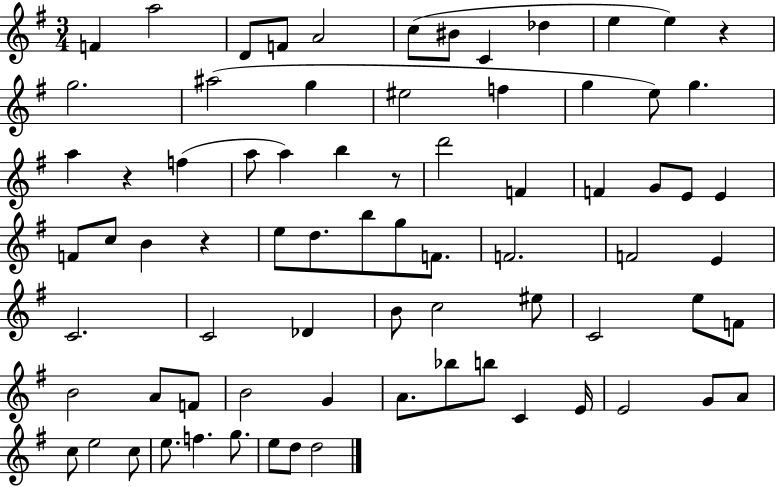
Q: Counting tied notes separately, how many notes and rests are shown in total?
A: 76